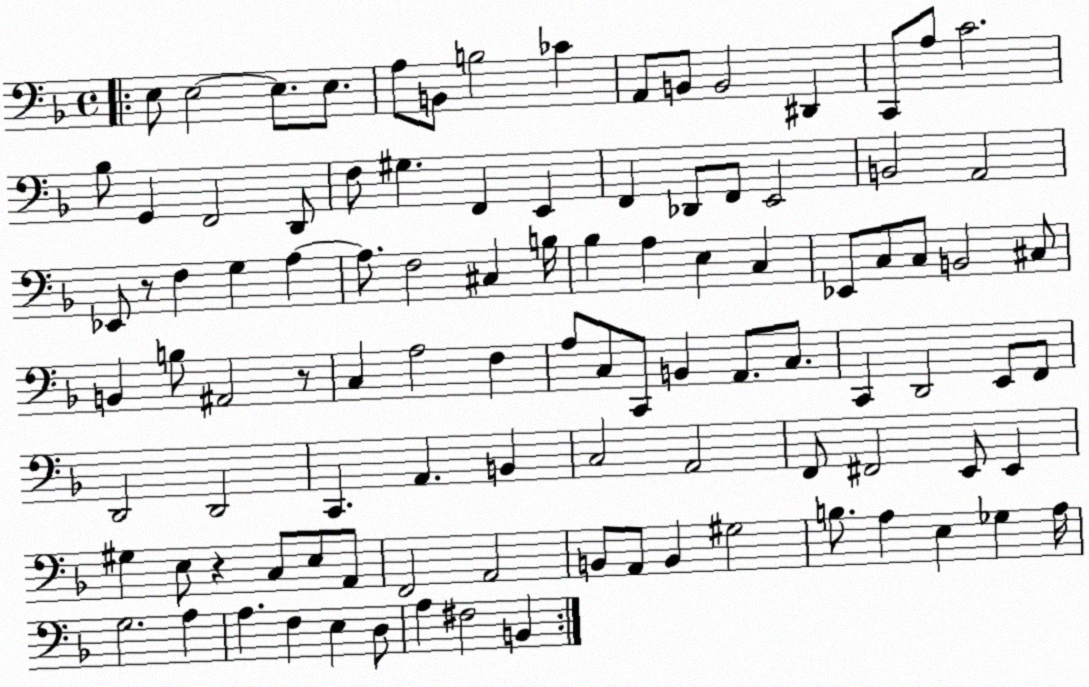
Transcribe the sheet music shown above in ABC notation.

X:1
T:
M:C
L:1/8
K:F clef=bass
|: E, E,4- E,3/2 E,3/2 | A, =B,, =B,4 _C2 | A,, =B,, =B,,4 ^D,,2 | C,, A, C6 |
B, G,,2 F,,4 D,, | F, ^G,3 F,,2 E,,2 | F,,2 _D,, F,, E,,4 | =B,,4 A,,4 |
_E,, z F,2 G,2 A,2- | A,3/2 F,4 ^C,2 =B,/2 | B,2 A,2 E,2 C,2 | _E,, C, C, =B,,4 ^C, |
=B,,2 =B, ^A,,4 z | C,2 A,4 F,2 | A, C, C,, =B,,2 A,,3/2 C,3/2 | C,,2 D,,4 E,, F,, |
D,,4 D,,4 | C,,3 A,,3 =B,,2 | C,4 A,,4 | F,, ^F,,4 E,, E,,2 |
^G,2 E, z2 C, E, A,, | F,,4 A,,4 | =B,, A,, =B,,2 ^G,4 | =B,3/2 A,2 E,2 _G,2 A,/2 |
G,6 A,2 | A,3 F,2 E,2 D, | A,2 ^F,4 =B,,2 :|